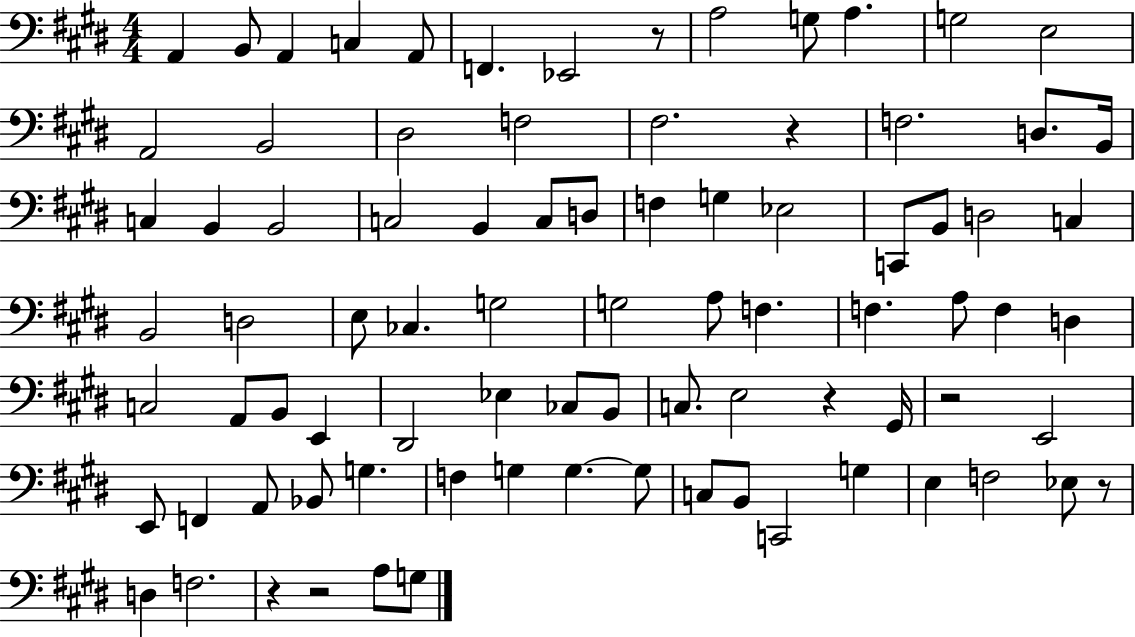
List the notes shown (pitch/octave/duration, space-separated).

A2/q B2/e A2/q C3/q A2/e F2/q. Eb2/h R/e A3/h G3/e A3/q. G3/h E3/h A2/h B2/h D#3/h F3/h F#3/h. R/q F3/h. D3/e. B2/s C3/q B2/q B2/h C3/h B2/q C3/e D3/e F3/q G3/q Eb3/h C2/e B2/e D3/h C3/q B2/h D3/h E3/e Cb3/q. G3/h G3/h A3/e F3/q. F3/q. A3/e F3/q D3/q C3/h A2/e B2/e E2/q D#2/h Eb3/q Cb3/e B2/e C3/e. E3/h R/q G#2/s R/h E2/h E2/e F2/q A2/e Bb2/e G3/q. F3/q G3/q G3/q. G3/e C3/e B2/e C2/h G3/q E3/q F3/h Eb3/e R/e D3/q F3/h. R/q R/h A3/e G3/e